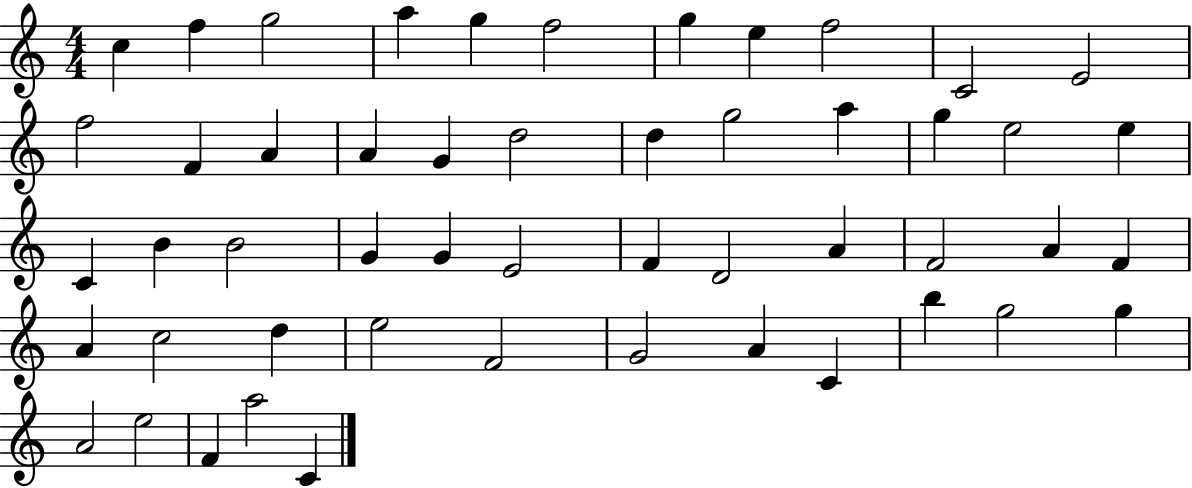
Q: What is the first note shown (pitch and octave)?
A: C5